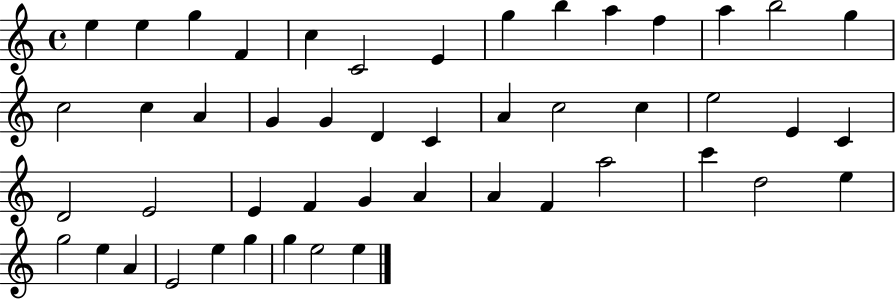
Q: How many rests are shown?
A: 0